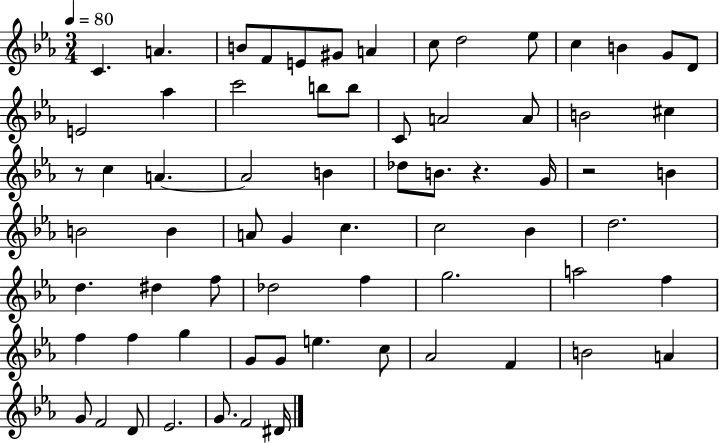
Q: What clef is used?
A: treble